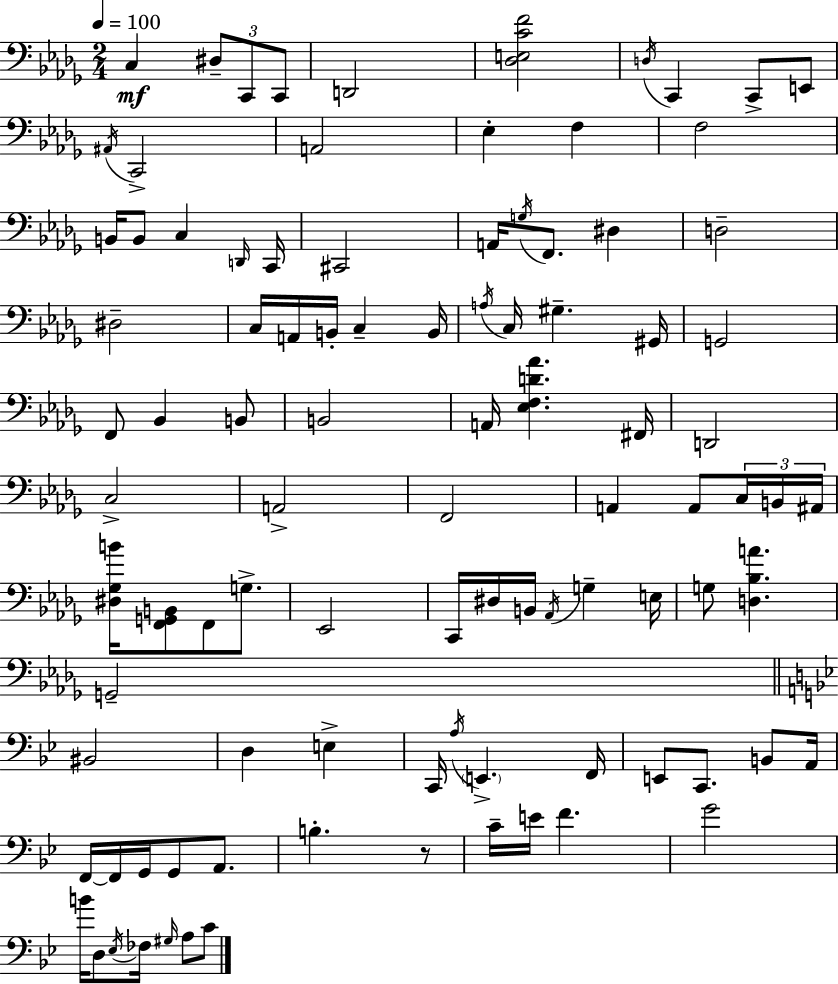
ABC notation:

X:1
T:
M:2/4
L:1/8
Q:1/4=100
K:Bbm clef=bass
!mf!C,2 (3!tenuto!^D, C,, C,, | =D,,4 | [D,=E,CF]4 | {/=D,/2} C,,2 !accent!C,, =E,, |
{/^A,,/2} !accent!C,,4 | =A,,4 | .E,2 F,2 | F,4 |
=B,,/2 =B,, C,2 {=D,,/2} C,,/2 | ^C,,4 | =A,,/2 {/=G,/2} F,,3/2 ^D,2 | !tenuto!=D,4 |
!tenuto!^D,4 | C,/2 =A,,/2 .=B,,/2 !tenuto!C,2 =B,,/2 | {/=A,/2} C,/2 !tenuto!^G,3 ^G,,/2 | =G,,4 |
F,, B,,2 =B,, | =B,,4 | =A,,/2 [E,F,=D_A]3 ^F,,/2 | =D,,4 |
!accent!C,4 | !accent!=A,,4 | F,,4 | =A,,2 =A,, (3C,/2 =B,,/2 ^A,,/2 |
[^D,G,=B]/2 [F,,=G,,=B,,] F,, !accent!=G,3/2 | E,,4 | C,,/2 ^D,/2 =B,,/2 {/A,,/2} !tenuto!=G,2 =E,/2 | =G, [=D,B,=A]3 |
!tenuto!=G,,4 ||
K:Bb clef=bass
^B,,4 | D,2 !accent!=E,2 | C,,/2 {/A,/2} !accent!=E,,3 F,,/2 | =E,, C,,3/2 =B,, A,,/2 |
F,,/2- F,,/2 G,,/2 G,, A,,3/2 | .=B,3 z | !tenuto!C/2 =E/2 F3 | G4 |
=B/2 D, {/E,/2} _F,/2 {^G,/2} A, C |]